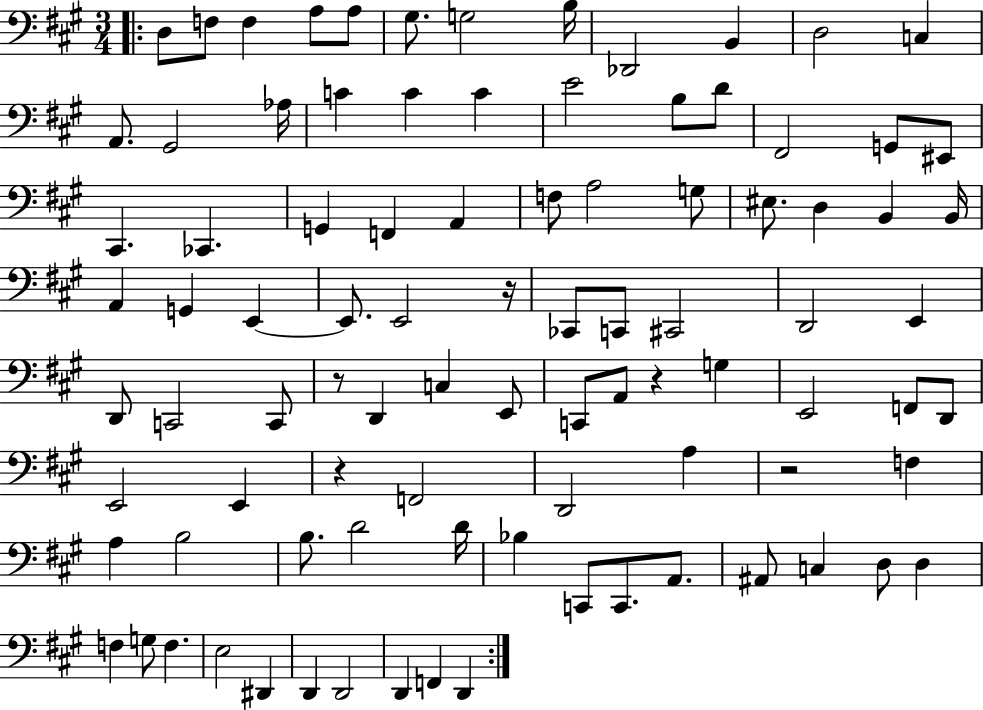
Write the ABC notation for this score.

X:1
T:
M:3/4
L:1/8
K:A clef=bass
|: D, =F, =F,2 A, A, | G,3/2 =G,4 B,/2 | _D,,4 B,,2 | D,4 =C,2 |
A,,3/2 G,,4 _A,/2 | =C2 =C2 =C2 | E4 B, D | F,,4 =G,, ^E,, |
C,,3 _C,,3 | =G,,2 =F,,2 A,,2 | =F, A,4 =G, | ^E,3/2 D,2 B,,2 B,,/2 |
A,,2 =G,,2 E,,2- | E,,3/2 E,,4 z/2 | _C,, =C,, ^C,,4 | D,,4 E,,2 |
D,, =C,,4 =C,, | z D,,2 =C,2 E,, | =C,, A,, z2 =G,2 | E,,4 =F,, D,, |
E,,4 E,,2 | z2 =F,,4 | D,,4 A,2 | z4 =F,2 |
A,2 B,4 | B,3/2 D4 D/2 | _B,2 =C,, =C,,3/2 A,,3/2 | ^A,, =C,2 D, D,2 |
=F,2 =G, =F,3 | E,4 ^D,,2 | D,,2 D,,4 | D,,2 =F,,2 D,,2 :|